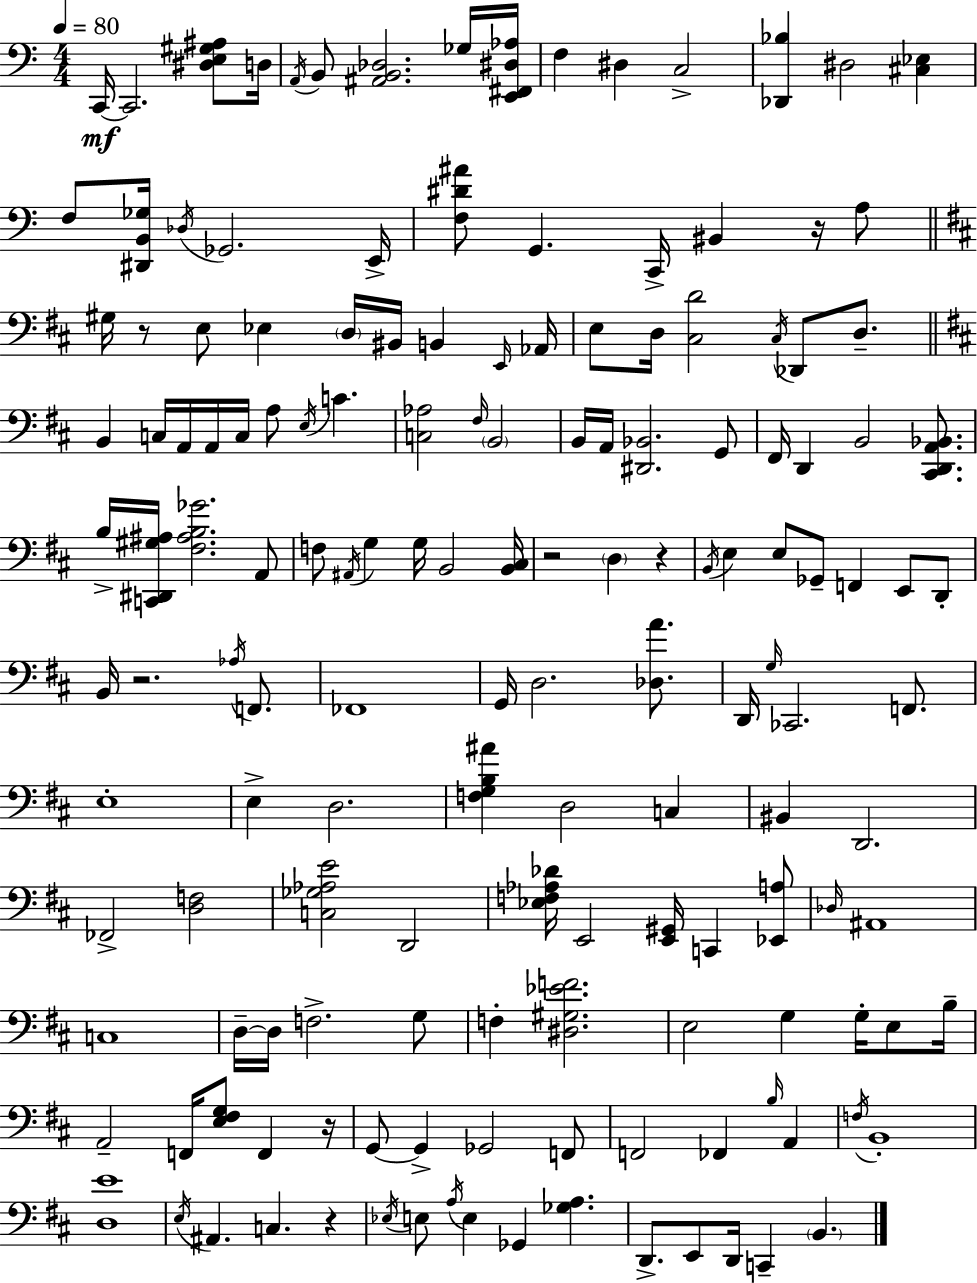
X:1
T:
M:4/4
L:1/8
Q:1/4=80
K:C clef=bass
!mf!C,,/2- C,,6 [^D,E,^G,^A,] =D,/2 | {/A,,/2} B,, [^A,,B,,_D,]6 _G,/2 [E,,^F,,^D,_A,]/2 | F,2 ^D,2 !accent!C,4 | [_D,,_B,]2 ^D,4 [^C,_E,]2 |
F, [^D,,B,,_G,]/2 {/_D,/2} _G,,6 !accent!E,,/2 | [F,^D^A] G,,3 !accent!C,,/2 ^B,,2 z/2 =A, ||
K:D clef=bass
^G,/2 z E, _E,2 D,/2 ^B,,/2 =B,,2 {=E,,/2} _A,,/2 | E, D,/2 [C,D]4 {/C,/2} _D,, !tenuto!=D,3/2 ||
K:D clef=bass
B,,2 =C,/2 A,,/2 A,,/2 =C,/2 A, {/E,/2} =C3 | [=C,_A,]4 {F,/2} B,,4 | B,,/2 A,,/2 [^D,,_B,,]6 G,, | F,,/2 D,,2 B,,4 [C,,D,,A,,_B,,]3/2 |
!accent!B,/2 [=C,,^D,,^G,^A,]/2 [F,^A,B,_G]6 =A,, | =F, {/^A,,/2} G,2 G,/2 B,,4 [B,,C,]/2 | z4 D,2 z2 | {/B,,/2} E,2 E, !tenuto!_G,, =F,,2 E,, .D,, |
B,,/2 z6 {/_A,/2} =F,,3/2 | _F,,8 | G,,/2 D,6 [_D,A]3/2 | D,,/2 {G,/2} _C,,6 =F,,3/2 |
.E,8 | !accent!E,2 D,6 | [=F,G,B,^A]2 D,4 =C,2 | ^B,,2 D,,6 |
!accent!_F,,4 [D,=F,]4 | [=C,_G,_A,E]4 D,,4 | [_E,=F,_A,_D]/2 =E,,4 [=E,,^G,,]/2 =C,,2 [_E,,=A,] | {_D,/2} ^A,,8 |
=C,8 | !tenuto!D,/2- D,/2 !accent!=F,6 G, | .=F,2 [^D,^G,_E=F]6 | E,4 G,2 .G,/2 E, !tenuto!B,/2 |
!tenuto!A,,4 =F,,/2 [E,^F,G,] =F,,2 z/2 | G,,- !accent!G,,2 _G,,4 =F,, | =F,,4 _F,,2 {B,/2} A,,2 | {/=F,/2} .B,,8 |
[D,E]8 | {/E,/2} ^A,,3 =C,3 z2 | {/_E,/2} =E, {/A,/2} =E,2 _G,,2 [_G,A,]3 | !accent!D,,3/2 E,, D,,/2 !tenuto!=C,,2 B,,3 |]